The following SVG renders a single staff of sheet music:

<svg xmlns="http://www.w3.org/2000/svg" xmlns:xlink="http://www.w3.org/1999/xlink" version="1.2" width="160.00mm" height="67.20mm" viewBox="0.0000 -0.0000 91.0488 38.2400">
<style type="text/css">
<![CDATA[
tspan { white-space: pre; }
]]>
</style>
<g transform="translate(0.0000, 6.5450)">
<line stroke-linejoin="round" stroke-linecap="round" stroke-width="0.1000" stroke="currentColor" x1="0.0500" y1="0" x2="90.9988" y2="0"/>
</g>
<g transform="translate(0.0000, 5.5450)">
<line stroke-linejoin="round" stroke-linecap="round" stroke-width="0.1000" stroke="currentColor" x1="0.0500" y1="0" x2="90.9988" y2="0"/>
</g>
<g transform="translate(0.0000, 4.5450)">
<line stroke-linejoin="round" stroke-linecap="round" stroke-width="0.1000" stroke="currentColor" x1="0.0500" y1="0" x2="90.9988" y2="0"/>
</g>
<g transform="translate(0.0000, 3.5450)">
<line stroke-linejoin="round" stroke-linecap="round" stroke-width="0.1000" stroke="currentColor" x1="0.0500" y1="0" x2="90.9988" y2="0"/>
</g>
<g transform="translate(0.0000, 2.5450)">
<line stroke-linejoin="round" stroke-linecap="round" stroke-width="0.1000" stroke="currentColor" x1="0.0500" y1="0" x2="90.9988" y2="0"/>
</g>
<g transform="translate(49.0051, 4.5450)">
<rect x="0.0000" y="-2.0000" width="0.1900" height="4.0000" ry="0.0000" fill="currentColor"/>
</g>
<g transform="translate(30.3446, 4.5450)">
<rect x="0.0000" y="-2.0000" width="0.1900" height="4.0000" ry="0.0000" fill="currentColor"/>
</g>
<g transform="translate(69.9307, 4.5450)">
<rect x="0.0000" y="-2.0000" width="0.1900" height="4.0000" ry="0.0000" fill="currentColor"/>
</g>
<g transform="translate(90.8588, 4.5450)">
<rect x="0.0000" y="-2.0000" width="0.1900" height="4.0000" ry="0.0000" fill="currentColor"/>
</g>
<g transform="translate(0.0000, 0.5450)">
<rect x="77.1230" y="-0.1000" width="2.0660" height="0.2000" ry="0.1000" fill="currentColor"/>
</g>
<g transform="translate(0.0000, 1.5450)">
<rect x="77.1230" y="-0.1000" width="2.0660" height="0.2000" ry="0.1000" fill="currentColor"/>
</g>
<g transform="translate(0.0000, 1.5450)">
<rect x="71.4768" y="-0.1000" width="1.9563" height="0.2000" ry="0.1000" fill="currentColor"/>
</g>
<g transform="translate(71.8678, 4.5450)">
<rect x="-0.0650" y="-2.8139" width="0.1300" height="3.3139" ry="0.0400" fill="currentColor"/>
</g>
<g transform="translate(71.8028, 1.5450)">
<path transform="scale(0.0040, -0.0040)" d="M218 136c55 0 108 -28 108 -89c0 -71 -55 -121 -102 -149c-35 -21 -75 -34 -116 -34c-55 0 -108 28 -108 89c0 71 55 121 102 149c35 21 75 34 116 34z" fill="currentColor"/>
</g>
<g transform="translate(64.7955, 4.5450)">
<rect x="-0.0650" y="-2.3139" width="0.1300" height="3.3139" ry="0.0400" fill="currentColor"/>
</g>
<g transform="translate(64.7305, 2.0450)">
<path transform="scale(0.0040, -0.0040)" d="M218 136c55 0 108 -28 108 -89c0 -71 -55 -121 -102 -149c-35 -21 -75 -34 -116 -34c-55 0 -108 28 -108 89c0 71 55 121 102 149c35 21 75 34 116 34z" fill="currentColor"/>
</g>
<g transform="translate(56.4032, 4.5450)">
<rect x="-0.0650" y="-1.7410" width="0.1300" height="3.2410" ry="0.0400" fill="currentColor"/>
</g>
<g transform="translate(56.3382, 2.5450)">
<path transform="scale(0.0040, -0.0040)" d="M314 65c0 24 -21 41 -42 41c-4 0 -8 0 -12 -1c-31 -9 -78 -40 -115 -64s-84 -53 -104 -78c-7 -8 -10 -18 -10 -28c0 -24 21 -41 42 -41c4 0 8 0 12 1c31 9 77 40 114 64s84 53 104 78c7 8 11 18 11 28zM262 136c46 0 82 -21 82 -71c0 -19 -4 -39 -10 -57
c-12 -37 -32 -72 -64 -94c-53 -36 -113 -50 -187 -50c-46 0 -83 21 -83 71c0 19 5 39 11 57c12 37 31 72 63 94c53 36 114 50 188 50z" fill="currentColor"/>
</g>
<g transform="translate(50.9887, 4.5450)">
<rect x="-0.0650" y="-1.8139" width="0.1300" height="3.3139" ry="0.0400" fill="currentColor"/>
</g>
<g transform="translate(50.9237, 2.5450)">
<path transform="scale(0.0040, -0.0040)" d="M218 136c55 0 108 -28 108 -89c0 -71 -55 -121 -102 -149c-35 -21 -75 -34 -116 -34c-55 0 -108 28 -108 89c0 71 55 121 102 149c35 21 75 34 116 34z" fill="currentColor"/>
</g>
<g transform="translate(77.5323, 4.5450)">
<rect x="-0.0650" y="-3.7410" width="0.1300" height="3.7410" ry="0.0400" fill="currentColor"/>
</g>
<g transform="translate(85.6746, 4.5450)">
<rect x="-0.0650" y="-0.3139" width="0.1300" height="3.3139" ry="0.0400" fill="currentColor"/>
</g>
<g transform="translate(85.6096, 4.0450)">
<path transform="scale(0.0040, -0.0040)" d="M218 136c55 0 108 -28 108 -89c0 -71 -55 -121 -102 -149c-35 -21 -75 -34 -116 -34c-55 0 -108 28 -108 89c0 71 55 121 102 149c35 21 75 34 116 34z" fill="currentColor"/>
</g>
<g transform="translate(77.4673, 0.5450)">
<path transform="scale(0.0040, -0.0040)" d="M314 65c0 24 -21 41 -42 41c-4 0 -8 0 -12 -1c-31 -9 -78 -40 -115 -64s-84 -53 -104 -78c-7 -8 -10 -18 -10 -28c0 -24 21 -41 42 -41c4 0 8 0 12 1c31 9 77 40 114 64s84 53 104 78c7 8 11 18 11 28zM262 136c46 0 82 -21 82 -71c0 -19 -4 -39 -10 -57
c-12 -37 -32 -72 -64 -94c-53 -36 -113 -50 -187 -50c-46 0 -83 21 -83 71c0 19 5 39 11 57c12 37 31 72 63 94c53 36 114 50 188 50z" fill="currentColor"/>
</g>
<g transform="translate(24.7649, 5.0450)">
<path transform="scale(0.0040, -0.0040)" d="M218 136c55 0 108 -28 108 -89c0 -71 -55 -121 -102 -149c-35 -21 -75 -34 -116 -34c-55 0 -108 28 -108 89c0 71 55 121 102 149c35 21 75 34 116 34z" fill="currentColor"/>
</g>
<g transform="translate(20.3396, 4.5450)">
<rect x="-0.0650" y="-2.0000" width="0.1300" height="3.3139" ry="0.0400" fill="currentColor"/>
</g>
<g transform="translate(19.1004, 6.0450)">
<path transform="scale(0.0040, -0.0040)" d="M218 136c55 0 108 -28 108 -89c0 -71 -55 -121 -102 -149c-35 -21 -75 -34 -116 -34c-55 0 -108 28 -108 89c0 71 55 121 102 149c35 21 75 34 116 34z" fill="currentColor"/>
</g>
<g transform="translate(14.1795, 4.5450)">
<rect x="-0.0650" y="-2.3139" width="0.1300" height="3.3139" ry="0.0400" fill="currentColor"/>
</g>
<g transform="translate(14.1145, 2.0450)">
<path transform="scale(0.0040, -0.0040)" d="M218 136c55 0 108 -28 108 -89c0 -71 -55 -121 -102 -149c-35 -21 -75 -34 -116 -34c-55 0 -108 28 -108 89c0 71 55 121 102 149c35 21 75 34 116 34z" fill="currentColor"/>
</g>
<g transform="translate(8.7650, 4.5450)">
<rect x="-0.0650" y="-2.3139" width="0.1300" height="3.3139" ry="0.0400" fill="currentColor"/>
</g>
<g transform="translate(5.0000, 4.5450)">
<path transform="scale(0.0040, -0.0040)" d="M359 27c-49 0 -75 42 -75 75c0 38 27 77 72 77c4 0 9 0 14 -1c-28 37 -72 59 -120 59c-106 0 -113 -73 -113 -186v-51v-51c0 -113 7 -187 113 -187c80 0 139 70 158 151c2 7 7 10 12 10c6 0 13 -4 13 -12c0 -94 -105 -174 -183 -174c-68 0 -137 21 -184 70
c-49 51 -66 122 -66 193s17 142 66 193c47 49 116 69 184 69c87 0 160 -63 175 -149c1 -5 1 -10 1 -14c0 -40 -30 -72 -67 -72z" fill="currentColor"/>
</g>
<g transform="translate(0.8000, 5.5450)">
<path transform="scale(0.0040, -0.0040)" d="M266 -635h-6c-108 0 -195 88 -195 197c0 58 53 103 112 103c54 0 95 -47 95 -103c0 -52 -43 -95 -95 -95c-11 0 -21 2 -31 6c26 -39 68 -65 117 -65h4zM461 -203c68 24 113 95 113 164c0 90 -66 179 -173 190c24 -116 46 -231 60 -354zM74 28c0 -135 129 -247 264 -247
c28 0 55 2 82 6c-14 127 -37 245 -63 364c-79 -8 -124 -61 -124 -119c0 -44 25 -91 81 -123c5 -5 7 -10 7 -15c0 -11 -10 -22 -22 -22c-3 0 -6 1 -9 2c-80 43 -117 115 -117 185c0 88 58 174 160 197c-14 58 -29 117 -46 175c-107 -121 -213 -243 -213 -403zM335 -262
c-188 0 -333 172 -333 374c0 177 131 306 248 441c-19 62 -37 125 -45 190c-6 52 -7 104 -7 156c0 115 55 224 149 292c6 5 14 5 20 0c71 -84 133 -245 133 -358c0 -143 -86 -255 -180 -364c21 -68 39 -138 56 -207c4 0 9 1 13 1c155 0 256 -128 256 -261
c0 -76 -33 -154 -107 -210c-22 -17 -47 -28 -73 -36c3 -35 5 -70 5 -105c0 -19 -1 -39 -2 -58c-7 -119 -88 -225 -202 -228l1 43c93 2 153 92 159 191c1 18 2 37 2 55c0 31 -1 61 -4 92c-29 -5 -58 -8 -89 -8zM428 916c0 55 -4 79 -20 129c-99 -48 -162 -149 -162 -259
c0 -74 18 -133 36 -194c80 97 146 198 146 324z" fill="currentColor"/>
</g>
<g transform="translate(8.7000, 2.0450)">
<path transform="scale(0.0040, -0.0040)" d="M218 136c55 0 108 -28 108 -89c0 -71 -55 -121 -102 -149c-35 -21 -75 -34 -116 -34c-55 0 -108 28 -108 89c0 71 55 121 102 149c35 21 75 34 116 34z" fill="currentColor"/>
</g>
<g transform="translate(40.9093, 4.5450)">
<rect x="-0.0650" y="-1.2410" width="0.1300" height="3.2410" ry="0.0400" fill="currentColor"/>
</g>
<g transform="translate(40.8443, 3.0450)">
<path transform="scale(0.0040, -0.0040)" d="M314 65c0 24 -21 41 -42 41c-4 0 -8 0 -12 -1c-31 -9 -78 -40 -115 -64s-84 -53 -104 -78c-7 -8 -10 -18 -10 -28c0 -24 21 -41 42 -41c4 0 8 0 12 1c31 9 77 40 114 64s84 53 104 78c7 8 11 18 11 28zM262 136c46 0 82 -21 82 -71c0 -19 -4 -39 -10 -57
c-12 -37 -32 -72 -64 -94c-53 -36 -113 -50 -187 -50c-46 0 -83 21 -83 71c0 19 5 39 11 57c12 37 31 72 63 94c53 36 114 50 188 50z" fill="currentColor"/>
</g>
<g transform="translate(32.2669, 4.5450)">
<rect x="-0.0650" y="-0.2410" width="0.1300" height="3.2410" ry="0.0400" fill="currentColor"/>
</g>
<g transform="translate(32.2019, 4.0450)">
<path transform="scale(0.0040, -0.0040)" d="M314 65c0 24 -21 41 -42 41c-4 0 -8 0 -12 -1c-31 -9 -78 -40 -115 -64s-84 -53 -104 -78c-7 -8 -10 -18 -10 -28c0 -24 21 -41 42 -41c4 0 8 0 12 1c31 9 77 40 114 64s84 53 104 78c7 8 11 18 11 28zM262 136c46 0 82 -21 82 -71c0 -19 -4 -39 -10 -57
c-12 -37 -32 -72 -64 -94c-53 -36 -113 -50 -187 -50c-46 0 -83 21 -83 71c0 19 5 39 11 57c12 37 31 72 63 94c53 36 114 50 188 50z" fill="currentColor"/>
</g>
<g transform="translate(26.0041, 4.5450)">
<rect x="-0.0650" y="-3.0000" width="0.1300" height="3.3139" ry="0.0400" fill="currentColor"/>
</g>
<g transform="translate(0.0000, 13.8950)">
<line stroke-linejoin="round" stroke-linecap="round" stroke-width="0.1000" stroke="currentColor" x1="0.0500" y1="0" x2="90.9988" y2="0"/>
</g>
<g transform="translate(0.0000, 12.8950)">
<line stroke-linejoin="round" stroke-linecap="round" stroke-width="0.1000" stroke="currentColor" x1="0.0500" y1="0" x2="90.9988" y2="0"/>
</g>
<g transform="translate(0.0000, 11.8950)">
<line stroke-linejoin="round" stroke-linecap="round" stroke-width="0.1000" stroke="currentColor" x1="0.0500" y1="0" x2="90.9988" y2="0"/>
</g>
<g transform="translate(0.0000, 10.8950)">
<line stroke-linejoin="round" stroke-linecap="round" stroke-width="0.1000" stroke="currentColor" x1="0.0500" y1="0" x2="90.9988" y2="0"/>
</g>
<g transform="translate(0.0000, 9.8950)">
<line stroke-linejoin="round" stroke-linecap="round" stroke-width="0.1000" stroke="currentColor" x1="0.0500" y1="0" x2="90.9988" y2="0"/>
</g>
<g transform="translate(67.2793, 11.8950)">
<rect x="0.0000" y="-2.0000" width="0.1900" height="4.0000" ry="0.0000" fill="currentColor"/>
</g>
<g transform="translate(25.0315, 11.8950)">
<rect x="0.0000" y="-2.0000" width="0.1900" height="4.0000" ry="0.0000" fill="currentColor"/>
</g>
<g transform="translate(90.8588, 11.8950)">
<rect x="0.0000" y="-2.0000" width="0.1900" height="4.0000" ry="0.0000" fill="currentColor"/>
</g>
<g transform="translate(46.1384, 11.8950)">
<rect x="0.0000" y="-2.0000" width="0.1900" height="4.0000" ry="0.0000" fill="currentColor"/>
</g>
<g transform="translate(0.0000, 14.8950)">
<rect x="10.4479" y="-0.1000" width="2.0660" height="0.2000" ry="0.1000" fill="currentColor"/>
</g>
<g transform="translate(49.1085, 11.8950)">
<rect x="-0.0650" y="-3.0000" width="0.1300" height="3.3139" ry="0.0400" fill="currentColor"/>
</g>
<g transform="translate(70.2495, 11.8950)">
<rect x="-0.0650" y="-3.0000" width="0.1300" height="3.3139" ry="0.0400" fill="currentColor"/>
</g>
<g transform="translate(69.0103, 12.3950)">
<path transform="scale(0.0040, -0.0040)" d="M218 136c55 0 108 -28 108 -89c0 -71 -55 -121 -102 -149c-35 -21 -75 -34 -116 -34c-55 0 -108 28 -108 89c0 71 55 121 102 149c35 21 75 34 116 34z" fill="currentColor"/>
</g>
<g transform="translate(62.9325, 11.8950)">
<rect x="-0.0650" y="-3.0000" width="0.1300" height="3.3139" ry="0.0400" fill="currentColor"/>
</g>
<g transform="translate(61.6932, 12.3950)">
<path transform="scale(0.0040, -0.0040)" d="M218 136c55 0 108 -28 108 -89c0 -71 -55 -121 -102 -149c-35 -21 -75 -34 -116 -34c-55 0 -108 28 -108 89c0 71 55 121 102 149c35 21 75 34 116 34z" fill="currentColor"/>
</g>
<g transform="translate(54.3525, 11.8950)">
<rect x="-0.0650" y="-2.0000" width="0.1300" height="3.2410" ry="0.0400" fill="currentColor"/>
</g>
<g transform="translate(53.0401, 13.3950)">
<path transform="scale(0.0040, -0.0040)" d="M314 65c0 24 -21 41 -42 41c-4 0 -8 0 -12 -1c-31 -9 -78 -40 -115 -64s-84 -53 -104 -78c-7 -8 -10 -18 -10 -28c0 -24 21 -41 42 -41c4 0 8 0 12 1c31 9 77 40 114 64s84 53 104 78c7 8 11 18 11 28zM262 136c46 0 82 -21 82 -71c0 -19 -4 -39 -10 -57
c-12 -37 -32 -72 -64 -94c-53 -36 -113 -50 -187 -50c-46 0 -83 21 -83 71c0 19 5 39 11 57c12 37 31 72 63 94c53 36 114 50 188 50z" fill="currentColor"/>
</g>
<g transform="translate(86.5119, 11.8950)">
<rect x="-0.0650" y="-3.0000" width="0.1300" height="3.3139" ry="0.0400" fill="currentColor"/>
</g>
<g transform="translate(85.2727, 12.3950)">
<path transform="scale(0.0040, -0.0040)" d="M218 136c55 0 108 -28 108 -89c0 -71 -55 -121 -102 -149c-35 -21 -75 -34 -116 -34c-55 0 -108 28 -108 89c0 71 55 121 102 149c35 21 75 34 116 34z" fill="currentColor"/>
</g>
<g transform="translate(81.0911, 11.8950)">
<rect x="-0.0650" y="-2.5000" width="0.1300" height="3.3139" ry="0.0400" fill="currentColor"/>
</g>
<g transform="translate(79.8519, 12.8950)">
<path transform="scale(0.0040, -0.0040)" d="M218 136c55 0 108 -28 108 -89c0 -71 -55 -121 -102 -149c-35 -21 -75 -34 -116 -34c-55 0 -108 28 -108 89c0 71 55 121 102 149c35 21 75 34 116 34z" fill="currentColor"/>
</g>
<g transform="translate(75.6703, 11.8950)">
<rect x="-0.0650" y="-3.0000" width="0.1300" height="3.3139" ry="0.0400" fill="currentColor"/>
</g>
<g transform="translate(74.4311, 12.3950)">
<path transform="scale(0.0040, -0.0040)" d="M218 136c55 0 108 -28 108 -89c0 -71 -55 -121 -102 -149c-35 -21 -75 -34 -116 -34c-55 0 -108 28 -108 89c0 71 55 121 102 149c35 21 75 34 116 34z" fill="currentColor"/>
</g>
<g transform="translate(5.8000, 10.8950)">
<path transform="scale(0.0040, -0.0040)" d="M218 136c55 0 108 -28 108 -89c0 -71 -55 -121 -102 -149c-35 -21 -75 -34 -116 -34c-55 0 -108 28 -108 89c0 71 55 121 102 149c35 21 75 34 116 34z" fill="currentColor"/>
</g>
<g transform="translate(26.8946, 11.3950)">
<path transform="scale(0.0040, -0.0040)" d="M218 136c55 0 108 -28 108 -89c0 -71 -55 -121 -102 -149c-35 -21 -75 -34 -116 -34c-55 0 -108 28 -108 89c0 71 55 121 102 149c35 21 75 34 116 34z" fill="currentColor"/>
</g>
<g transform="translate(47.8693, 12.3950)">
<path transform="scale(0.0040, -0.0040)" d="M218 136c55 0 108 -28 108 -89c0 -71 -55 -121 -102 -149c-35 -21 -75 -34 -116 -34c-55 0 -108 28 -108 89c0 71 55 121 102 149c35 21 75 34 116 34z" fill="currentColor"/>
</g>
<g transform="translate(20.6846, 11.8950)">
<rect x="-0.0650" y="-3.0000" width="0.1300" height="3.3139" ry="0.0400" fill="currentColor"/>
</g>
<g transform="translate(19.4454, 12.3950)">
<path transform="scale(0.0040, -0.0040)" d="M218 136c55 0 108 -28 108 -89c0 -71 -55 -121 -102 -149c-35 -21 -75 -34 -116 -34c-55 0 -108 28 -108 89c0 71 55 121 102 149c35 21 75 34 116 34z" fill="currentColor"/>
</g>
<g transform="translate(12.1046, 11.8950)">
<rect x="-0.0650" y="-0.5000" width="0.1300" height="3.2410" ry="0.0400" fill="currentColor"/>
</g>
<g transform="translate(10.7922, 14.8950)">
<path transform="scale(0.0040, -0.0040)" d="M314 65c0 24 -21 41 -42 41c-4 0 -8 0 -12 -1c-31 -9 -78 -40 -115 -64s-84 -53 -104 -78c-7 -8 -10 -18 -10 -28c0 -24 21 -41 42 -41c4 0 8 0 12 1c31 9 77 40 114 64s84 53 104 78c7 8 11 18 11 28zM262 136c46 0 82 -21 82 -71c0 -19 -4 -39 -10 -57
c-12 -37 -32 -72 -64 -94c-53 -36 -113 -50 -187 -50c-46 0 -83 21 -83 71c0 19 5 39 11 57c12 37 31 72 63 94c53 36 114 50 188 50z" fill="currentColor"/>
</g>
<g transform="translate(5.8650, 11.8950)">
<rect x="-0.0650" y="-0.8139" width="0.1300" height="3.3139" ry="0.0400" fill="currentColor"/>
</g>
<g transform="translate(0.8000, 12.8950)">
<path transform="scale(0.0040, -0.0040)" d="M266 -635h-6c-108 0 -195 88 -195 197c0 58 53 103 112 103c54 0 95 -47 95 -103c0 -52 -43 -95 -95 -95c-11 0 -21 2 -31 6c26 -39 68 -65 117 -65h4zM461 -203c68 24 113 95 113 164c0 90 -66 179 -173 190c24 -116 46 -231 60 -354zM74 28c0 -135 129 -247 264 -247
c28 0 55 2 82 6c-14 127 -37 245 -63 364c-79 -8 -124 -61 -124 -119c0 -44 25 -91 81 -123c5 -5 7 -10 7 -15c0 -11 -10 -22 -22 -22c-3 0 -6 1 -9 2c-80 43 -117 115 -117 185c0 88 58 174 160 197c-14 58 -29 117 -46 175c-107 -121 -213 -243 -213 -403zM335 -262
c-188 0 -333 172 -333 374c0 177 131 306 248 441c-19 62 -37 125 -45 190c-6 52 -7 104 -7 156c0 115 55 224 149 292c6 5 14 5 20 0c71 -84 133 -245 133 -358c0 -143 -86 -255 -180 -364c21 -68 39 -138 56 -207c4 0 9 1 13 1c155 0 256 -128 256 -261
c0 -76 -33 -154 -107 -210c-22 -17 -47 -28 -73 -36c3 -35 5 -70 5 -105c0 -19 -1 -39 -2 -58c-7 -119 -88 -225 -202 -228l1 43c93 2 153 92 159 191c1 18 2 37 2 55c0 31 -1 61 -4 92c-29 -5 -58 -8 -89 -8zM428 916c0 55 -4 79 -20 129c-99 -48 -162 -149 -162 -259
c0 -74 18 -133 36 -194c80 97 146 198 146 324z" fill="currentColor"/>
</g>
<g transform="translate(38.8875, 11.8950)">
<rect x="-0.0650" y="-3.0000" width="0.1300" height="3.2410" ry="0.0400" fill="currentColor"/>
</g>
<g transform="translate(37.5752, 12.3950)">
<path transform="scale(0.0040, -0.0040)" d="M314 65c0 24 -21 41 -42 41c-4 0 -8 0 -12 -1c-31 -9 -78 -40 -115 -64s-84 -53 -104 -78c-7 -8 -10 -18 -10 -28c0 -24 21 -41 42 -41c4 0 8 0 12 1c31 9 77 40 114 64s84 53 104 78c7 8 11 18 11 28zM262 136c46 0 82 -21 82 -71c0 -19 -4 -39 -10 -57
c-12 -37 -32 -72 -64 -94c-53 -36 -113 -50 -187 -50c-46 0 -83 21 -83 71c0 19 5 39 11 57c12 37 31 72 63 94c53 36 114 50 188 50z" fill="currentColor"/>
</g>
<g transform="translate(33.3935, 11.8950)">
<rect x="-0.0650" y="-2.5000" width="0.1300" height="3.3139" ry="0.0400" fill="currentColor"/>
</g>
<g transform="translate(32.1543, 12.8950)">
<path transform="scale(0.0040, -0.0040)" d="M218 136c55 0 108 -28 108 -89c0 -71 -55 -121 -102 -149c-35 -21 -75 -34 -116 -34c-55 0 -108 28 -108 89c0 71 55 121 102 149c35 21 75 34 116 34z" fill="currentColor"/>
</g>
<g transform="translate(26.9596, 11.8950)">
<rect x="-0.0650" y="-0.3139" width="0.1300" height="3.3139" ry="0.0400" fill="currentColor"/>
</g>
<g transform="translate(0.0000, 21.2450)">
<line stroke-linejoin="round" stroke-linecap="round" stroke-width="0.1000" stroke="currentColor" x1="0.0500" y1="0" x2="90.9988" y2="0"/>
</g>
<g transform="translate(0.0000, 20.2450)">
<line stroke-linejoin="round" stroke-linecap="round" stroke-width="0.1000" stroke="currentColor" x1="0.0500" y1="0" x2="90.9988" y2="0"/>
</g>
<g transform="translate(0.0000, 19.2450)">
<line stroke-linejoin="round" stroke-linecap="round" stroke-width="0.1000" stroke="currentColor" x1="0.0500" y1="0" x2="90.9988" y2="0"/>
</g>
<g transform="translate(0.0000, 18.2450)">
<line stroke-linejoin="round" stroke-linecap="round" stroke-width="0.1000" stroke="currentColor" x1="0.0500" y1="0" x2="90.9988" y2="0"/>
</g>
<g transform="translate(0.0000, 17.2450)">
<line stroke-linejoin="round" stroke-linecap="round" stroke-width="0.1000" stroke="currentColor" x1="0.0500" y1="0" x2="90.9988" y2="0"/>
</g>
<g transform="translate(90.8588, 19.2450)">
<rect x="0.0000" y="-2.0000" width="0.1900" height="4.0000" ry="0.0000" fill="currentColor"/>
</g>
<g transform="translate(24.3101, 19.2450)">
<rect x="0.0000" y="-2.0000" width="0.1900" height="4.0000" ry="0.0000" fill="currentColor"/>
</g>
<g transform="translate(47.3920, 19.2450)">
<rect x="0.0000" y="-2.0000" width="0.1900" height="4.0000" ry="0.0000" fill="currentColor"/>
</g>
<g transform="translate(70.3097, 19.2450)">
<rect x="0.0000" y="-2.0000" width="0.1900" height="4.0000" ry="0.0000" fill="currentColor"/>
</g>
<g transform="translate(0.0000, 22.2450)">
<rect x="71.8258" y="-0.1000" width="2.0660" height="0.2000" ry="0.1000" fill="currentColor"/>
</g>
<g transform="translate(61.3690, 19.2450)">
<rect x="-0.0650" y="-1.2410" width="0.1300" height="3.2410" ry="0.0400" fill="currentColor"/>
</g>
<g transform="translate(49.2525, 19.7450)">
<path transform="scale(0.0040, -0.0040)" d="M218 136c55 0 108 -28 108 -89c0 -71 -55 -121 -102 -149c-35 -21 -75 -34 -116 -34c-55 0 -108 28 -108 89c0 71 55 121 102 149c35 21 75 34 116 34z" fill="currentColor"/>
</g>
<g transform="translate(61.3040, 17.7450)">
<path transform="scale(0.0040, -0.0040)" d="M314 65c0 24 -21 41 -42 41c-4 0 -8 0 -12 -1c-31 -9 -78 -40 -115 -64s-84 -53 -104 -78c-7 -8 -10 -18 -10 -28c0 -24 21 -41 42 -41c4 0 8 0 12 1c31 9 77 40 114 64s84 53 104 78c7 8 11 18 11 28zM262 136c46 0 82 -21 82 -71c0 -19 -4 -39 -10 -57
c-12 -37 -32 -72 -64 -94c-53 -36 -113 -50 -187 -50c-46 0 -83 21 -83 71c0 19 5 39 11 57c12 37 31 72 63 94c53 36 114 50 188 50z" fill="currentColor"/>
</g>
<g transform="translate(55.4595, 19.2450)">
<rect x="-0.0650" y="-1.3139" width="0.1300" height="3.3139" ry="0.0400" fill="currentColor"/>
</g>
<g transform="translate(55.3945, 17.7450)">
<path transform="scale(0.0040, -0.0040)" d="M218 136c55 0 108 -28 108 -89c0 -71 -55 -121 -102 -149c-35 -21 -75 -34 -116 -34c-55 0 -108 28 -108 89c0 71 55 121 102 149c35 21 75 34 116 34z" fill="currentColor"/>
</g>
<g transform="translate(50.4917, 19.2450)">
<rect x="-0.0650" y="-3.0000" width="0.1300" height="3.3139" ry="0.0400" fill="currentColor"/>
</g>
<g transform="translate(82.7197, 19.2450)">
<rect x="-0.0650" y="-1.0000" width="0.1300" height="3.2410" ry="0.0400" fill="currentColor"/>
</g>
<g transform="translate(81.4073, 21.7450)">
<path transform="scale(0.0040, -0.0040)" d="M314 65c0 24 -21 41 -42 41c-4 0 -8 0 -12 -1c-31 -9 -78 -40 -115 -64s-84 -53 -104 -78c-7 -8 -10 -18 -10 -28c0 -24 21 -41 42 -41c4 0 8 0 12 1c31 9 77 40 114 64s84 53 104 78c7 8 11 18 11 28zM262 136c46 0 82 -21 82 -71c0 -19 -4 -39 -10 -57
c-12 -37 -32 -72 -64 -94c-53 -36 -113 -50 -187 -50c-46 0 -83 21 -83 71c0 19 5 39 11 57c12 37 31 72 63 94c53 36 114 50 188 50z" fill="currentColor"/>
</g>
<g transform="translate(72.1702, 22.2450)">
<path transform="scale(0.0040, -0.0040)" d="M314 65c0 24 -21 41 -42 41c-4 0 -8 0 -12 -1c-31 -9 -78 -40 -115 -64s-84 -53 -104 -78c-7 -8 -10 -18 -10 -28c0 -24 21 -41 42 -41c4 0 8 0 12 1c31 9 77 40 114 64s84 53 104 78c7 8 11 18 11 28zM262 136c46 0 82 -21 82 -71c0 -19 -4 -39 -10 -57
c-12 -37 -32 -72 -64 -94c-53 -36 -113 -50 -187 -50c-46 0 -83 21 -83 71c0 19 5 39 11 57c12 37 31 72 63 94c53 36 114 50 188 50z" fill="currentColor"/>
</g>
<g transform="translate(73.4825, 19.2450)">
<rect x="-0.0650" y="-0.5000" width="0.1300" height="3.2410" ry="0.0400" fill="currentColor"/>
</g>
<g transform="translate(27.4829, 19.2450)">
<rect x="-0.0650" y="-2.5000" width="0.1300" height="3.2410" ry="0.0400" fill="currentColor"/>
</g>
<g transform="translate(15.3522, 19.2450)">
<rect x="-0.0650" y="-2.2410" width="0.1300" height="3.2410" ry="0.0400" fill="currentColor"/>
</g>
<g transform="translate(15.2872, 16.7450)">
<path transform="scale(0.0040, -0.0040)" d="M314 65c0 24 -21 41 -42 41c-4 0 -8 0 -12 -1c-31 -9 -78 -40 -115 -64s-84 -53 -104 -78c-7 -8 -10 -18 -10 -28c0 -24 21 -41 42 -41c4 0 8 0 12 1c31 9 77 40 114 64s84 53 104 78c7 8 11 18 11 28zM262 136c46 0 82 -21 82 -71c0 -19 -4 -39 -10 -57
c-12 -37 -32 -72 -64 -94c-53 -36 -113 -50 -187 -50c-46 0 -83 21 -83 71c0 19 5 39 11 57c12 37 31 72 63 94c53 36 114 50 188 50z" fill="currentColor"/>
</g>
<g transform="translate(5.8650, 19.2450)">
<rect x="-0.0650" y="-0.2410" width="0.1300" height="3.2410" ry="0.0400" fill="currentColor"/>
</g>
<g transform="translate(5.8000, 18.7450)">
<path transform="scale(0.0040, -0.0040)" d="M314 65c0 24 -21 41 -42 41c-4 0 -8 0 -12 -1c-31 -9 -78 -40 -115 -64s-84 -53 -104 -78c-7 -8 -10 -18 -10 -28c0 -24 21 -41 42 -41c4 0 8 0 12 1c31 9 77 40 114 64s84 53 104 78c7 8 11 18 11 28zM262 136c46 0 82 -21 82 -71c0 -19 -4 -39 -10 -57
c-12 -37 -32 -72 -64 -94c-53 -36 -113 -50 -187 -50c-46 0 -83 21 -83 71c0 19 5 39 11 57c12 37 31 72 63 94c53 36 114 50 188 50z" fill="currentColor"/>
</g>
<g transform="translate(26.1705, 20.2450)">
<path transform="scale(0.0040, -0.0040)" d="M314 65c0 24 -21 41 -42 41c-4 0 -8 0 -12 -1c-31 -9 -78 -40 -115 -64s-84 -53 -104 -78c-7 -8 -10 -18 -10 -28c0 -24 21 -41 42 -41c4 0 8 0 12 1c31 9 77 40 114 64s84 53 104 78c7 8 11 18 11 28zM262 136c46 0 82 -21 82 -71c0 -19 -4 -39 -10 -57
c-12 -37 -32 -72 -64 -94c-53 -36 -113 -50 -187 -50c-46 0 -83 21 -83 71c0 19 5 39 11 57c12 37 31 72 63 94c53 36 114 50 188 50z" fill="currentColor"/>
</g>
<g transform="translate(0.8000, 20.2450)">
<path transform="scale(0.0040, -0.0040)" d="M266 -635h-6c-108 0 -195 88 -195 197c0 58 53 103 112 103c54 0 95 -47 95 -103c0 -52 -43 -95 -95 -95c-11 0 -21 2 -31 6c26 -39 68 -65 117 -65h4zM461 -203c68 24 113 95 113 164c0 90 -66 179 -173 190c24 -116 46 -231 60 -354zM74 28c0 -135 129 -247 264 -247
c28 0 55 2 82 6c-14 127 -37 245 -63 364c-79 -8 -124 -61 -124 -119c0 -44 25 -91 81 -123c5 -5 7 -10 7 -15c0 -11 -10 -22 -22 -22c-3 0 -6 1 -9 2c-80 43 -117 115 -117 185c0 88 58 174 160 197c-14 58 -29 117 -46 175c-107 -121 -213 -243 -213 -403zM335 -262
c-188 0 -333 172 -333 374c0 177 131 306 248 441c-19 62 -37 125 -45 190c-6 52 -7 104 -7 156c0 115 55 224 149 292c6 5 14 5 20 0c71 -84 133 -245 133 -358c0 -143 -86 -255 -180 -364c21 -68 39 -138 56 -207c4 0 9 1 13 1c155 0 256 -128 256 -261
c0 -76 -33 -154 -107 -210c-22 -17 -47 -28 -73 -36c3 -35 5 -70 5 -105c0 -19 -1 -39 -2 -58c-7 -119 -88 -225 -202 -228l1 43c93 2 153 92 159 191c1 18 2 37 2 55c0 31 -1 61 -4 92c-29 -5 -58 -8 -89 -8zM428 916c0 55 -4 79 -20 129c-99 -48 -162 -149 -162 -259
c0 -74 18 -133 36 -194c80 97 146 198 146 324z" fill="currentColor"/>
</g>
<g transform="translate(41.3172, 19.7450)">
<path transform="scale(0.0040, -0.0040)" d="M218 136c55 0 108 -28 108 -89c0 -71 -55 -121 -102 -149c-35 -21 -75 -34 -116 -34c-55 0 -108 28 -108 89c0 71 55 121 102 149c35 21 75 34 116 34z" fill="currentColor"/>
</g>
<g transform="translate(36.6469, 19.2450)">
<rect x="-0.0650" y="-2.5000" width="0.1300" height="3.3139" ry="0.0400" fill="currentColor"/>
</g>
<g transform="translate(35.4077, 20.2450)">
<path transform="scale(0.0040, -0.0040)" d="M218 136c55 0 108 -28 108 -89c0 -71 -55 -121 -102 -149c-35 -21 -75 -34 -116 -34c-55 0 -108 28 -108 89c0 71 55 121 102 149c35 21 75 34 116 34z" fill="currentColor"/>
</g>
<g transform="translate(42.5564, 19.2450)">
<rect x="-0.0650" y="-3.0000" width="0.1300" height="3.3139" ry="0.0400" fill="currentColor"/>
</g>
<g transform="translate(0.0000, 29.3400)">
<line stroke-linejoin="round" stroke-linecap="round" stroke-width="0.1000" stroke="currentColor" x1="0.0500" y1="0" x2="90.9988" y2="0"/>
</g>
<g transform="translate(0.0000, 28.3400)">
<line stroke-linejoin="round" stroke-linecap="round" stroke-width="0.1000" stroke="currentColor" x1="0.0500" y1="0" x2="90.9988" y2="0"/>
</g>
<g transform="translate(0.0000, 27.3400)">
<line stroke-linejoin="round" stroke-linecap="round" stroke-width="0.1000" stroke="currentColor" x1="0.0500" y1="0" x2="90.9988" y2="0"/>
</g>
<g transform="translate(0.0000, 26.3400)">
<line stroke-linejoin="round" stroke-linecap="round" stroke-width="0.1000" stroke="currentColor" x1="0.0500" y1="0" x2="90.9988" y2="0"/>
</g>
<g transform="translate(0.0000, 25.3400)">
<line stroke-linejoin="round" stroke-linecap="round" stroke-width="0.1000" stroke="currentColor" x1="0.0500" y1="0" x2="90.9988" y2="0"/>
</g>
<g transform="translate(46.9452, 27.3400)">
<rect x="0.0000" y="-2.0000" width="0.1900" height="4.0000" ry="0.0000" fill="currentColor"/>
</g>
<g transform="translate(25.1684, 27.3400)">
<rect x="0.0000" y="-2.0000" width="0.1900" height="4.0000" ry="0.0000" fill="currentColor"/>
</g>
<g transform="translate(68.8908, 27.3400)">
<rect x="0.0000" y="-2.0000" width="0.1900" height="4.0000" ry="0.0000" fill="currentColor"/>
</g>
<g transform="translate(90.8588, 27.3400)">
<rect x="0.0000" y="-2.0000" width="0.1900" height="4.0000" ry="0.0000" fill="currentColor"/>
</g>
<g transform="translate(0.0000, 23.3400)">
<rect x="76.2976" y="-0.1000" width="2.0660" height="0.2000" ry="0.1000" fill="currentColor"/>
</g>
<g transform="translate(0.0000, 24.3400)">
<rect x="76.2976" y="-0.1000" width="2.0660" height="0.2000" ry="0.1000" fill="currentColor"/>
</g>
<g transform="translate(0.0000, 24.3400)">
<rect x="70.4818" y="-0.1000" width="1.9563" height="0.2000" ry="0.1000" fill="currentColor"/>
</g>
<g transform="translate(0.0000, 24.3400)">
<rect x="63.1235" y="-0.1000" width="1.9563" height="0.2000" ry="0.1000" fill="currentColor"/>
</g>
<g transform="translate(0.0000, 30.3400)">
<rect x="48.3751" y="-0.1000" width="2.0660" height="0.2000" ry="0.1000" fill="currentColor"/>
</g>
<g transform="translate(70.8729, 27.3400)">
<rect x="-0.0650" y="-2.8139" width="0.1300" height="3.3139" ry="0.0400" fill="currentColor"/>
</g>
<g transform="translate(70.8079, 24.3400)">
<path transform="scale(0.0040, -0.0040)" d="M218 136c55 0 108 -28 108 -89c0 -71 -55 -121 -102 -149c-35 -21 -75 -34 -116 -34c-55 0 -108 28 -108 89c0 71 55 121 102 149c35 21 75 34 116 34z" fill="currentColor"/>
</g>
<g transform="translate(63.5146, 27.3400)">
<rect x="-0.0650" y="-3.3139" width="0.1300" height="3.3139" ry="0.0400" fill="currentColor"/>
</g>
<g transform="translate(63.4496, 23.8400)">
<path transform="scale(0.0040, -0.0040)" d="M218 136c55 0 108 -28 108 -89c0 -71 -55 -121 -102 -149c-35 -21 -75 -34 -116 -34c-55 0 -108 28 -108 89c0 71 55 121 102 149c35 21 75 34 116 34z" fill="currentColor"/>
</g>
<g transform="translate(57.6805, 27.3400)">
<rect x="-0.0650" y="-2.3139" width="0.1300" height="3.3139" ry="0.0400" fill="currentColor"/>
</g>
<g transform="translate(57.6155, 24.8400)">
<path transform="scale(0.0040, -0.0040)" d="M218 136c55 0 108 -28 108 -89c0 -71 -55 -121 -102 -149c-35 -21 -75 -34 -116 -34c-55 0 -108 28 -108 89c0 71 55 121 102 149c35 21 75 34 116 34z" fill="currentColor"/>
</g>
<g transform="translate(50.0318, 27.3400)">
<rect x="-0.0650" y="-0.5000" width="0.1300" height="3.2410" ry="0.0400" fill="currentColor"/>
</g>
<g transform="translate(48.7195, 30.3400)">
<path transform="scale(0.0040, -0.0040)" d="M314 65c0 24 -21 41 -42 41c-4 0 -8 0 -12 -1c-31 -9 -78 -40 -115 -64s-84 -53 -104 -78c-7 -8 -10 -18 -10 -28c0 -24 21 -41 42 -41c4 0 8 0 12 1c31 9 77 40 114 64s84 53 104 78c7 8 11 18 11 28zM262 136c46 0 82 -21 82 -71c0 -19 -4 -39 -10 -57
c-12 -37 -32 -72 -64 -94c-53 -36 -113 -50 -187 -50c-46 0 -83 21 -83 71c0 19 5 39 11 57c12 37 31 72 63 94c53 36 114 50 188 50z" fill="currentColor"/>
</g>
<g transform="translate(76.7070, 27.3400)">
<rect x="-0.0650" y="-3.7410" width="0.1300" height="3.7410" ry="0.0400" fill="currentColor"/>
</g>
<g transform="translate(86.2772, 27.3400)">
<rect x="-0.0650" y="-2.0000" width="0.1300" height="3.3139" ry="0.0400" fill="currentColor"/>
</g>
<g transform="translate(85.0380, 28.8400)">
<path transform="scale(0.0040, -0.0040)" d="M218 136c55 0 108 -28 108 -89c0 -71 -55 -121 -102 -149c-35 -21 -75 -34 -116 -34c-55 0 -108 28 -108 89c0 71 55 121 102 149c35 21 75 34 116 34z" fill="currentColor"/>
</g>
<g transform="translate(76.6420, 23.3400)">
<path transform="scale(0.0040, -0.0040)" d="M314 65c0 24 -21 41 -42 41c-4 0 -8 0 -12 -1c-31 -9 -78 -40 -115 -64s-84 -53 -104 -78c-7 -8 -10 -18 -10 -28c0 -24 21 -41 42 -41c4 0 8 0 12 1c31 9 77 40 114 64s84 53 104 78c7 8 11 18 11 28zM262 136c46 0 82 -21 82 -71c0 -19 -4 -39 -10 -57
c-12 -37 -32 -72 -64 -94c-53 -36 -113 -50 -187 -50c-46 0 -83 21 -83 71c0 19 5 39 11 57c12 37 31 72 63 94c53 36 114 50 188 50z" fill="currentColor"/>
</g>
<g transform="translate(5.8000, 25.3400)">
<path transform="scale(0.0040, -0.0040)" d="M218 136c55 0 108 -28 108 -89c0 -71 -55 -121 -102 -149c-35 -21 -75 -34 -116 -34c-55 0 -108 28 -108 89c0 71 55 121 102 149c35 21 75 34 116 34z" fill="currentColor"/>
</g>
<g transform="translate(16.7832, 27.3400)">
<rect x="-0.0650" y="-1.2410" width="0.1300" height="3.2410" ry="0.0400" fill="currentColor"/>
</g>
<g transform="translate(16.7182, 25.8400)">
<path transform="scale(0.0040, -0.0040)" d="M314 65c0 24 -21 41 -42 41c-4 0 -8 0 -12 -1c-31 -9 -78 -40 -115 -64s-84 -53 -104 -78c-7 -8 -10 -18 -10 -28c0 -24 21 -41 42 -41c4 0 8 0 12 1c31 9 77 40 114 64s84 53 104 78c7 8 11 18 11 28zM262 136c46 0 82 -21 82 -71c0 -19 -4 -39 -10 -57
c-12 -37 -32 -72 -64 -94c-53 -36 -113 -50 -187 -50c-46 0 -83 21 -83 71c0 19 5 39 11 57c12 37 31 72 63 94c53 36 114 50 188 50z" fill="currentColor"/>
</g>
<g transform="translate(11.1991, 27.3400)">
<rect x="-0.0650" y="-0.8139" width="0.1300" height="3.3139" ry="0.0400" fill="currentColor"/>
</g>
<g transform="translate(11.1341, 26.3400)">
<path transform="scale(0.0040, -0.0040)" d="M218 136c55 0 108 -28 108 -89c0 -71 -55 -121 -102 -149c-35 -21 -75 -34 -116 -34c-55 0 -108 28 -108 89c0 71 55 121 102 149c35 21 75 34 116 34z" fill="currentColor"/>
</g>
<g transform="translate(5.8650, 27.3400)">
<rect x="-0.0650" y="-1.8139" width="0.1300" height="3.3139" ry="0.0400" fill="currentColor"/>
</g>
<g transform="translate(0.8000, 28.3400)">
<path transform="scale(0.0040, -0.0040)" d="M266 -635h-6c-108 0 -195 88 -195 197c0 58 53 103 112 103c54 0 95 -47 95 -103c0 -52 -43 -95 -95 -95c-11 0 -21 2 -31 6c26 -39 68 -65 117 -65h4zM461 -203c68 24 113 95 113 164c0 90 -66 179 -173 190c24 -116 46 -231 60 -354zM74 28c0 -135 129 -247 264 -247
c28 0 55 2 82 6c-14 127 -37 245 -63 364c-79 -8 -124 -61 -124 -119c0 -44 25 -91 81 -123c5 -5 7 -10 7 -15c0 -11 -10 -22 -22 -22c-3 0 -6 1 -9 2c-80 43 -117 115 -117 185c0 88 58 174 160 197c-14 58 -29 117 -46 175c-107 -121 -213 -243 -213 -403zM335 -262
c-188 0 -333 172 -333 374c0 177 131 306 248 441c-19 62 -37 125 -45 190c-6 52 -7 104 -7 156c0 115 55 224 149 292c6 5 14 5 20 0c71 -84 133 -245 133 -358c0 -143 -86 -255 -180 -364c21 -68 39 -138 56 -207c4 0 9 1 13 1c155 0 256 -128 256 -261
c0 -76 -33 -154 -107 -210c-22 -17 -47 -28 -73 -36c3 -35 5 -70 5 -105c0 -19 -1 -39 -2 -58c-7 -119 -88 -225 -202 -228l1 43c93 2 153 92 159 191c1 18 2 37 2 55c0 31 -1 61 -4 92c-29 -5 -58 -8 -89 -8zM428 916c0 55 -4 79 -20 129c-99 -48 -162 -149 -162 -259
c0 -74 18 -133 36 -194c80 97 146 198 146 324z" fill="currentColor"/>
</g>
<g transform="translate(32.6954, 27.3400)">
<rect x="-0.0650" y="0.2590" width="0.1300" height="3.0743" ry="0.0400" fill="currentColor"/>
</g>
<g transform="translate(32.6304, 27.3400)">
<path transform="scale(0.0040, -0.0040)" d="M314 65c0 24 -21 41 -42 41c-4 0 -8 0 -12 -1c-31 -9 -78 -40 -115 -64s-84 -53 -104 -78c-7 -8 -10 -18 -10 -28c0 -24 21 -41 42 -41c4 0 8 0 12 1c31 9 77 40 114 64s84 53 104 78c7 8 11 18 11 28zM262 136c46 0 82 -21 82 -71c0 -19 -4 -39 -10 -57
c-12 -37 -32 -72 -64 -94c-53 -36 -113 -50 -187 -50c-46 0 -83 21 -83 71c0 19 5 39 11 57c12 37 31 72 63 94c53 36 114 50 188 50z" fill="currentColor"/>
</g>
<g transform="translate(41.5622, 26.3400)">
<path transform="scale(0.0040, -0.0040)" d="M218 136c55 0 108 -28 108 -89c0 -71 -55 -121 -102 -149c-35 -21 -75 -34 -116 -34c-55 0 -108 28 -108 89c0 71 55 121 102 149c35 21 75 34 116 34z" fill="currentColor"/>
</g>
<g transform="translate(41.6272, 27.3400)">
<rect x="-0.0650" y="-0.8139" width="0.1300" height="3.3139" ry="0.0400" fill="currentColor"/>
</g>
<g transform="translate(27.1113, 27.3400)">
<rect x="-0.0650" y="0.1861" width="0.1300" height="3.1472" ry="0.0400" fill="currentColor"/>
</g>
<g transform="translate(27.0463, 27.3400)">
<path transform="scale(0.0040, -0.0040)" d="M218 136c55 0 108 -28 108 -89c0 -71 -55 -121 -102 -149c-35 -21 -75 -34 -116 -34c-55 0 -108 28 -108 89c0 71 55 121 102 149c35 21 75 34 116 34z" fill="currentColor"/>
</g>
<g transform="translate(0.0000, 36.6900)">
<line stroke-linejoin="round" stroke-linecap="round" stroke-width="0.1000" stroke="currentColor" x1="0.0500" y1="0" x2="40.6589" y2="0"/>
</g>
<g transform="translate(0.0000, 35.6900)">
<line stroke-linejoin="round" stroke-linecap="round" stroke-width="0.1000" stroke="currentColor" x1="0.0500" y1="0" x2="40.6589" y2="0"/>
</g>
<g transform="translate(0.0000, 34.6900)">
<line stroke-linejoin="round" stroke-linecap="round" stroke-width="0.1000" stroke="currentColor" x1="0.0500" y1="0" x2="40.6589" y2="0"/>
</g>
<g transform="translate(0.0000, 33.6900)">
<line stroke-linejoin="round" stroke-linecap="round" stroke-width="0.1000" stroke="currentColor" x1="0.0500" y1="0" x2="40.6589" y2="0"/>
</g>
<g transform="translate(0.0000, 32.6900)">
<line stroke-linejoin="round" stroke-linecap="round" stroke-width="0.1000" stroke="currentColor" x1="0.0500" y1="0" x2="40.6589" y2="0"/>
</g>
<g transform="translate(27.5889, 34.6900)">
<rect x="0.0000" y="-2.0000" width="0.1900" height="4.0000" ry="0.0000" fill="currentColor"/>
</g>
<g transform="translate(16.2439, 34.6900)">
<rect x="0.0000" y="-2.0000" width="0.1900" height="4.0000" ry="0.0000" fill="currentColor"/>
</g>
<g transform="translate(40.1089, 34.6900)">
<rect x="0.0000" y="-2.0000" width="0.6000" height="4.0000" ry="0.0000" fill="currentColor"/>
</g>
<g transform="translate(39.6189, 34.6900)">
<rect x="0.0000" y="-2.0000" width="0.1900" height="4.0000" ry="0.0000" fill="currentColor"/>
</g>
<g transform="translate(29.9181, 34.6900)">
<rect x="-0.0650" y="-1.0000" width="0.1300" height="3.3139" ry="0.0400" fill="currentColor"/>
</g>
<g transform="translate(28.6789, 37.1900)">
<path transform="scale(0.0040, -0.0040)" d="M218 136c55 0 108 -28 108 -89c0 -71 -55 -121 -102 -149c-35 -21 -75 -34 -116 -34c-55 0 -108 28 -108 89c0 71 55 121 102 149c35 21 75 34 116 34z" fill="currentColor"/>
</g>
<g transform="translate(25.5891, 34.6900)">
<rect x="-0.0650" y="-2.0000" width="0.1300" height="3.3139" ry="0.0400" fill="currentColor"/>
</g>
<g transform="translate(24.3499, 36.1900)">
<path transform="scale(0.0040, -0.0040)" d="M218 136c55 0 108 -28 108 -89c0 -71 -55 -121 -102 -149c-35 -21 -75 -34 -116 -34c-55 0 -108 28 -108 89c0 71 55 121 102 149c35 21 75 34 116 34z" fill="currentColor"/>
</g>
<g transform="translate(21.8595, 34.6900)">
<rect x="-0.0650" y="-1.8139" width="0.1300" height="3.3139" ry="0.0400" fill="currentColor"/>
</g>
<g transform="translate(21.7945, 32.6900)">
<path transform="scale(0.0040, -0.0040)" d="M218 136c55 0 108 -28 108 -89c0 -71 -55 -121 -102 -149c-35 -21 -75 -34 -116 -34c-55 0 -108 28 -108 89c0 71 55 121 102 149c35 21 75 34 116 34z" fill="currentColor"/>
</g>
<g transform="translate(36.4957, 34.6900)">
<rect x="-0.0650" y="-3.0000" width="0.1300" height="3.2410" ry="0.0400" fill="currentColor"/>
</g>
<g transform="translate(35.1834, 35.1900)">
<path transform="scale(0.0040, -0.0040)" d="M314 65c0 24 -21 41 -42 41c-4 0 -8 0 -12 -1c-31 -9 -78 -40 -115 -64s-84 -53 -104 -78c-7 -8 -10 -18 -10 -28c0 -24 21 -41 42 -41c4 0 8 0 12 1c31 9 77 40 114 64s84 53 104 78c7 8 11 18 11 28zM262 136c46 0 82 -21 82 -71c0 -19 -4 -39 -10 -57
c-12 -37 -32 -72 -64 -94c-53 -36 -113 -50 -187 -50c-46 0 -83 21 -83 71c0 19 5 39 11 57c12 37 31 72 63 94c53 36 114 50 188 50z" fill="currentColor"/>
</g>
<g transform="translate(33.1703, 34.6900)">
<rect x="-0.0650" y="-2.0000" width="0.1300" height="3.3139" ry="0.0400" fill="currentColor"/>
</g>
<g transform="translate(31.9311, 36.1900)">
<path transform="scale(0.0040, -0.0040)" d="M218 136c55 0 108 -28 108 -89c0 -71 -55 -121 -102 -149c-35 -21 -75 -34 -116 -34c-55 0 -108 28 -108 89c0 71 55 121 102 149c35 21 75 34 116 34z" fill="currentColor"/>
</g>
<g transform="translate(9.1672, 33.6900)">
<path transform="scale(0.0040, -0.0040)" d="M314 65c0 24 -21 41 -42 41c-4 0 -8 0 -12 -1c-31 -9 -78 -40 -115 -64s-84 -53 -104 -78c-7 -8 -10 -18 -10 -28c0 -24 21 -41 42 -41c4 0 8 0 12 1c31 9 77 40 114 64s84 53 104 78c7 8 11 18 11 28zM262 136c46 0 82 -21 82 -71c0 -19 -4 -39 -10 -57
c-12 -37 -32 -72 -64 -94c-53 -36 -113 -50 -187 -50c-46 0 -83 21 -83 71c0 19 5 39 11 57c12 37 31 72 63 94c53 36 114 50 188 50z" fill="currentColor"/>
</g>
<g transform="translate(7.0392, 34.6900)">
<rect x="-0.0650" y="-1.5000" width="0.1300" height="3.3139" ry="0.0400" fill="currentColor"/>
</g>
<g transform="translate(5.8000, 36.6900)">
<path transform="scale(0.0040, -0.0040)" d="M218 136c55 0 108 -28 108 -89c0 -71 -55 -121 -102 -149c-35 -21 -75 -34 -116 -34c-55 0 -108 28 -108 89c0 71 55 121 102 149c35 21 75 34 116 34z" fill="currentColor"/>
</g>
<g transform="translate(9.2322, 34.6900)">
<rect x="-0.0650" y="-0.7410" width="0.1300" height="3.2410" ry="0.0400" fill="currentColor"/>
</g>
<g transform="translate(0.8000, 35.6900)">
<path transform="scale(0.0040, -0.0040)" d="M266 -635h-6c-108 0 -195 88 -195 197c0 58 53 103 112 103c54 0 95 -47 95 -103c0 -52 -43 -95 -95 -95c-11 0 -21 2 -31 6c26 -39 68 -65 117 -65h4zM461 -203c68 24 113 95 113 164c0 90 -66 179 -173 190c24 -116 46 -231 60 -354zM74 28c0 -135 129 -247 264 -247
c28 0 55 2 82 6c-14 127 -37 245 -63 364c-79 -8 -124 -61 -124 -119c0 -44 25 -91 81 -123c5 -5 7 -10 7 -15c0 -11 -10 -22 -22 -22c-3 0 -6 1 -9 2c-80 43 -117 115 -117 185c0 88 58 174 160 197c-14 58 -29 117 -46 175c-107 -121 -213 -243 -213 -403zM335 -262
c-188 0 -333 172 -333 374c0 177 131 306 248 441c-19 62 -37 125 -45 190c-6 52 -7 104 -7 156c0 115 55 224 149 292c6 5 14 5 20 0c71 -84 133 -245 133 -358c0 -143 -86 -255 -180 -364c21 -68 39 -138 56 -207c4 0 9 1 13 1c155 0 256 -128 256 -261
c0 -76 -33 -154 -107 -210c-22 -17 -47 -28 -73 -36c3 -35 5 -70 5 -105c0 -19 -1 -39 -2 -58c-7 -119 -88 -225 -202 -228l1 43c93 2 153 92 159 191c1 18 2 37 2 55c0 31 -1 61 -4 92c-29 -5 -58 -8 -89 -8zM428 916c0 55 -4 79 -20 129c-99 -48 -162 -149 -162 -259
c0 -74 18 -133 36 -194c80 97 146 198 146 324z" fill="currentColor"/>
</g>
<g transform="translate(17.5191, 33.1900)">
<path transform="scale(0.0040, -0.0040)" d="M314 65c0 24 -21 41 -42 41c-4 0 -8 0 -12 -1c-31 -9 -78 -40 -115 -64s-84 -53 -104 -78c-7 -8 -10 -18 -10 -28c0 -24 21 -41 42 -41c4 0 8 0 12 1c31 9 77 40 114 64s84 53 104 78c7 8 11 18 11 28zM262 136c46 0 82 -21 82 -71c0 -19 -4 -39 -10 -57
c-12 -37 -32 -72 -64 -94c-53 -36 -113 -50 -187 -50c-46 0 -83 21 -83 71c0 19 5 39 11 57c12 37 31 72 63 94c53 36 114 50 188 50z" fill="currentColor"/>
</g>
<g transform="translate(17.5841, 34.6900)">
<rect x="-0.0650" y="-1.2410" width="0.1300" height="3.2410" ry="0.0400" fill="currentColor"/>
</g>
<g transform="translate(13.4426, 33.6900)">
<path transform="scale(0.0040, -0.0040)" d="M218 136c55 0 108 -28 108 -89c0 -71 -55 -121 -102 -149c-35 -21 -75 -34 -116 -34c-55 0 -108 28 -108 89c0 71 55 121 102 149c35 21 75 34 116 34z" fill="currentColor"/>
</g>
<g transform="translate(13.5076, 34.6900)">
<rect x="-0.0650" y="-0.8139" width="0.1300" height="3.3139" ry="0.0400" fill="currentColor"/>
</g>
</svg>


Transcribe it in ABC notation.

X:1
T:
M:C
L:1/8
K:C
g2 g2 F2 A2 | c4 e4 | f2 f4 g2 | a2 c'4 c2 |
d2 C4 A2 | c2 G2 A4 | A2 F4 A2 | A2 A2 G2 A2 |
c4 g4 | G4 G2 A2 | A2 e2 e4 | C4 D4 |
f2 d2 e4 | B2 B4 d2 | C4 g2 b2 | a2 c'4 F2 |
E2 d4 d2 | e4 f2 F2 | D2 F2 A4 |]